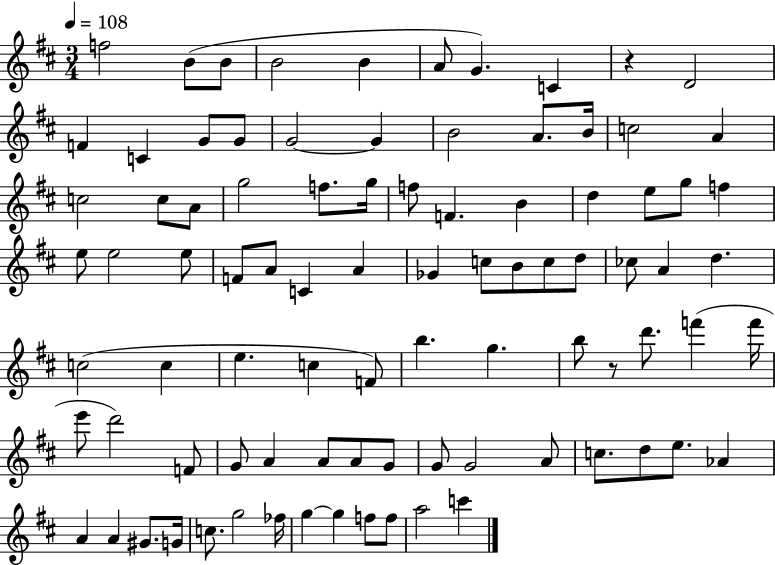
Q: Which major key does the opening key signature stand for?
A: D major